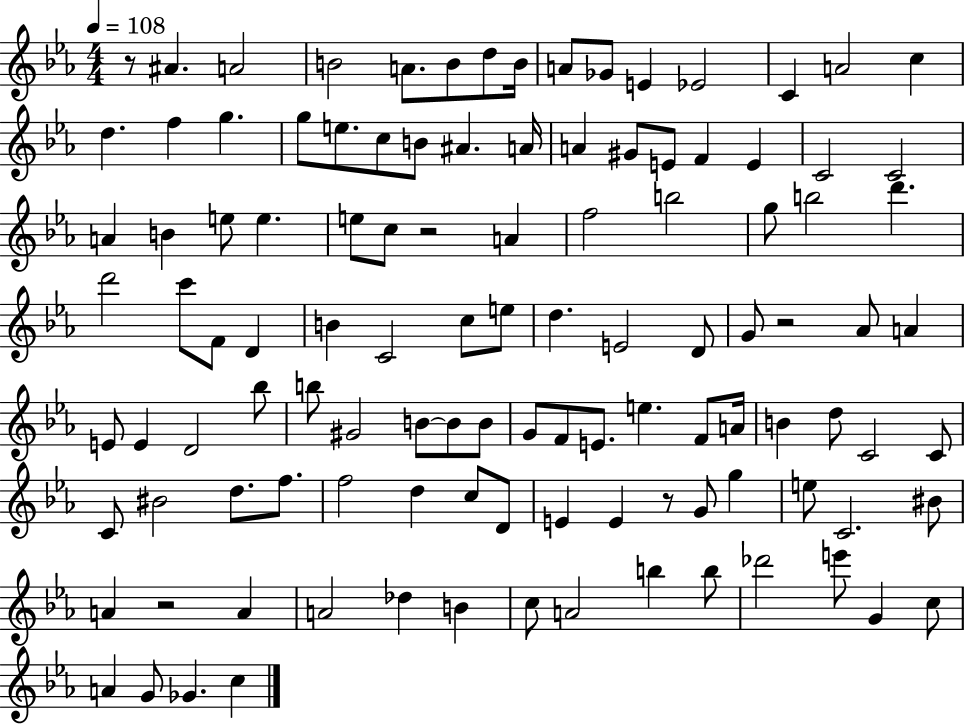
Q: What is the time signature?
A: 4/4